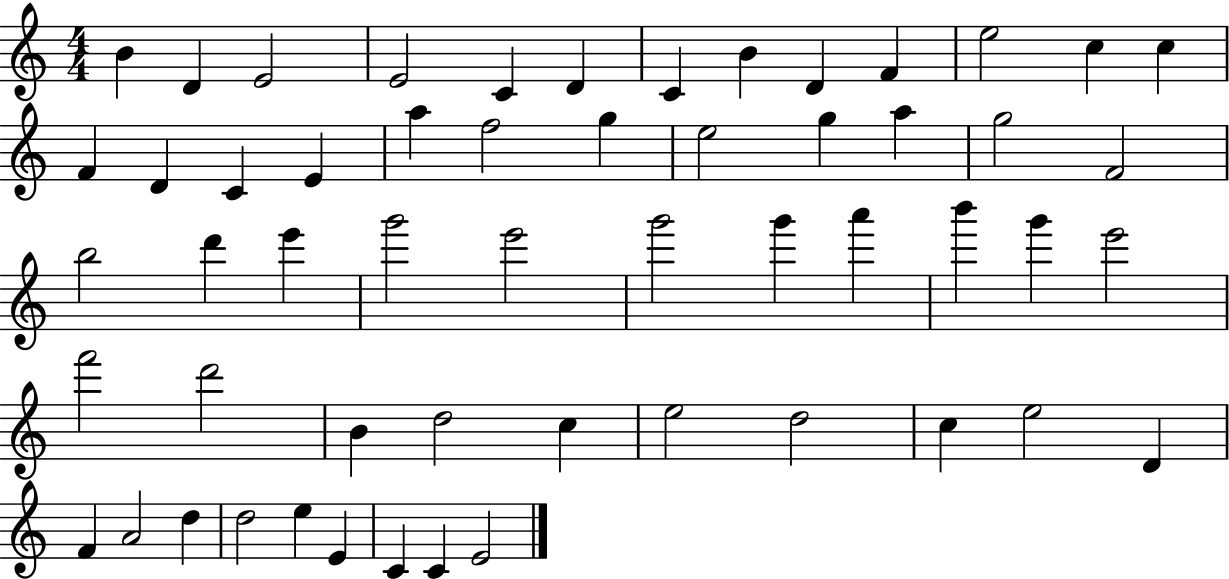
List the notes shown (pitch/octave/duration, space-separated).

B4/q D4/q E4/h E4/h C4/q D4/q C4/q B4/q D4/q F4/q E5/h C5/q C5/q F4/q D4/q C4/q E4/q A5/q F5/h G5/q E5/h G5/q A5/q G5/h F4/h B5/h D6/q E6/q G6/h E6/h G6/h G6/q A6/q B6/q G6/q E6/h F6/h D6/h B4/q D5/h C5/q E5/h D5/h C5/q E5/h D4/q F4/q A4/h D5/q D5/h E5/q E4/q C4/q C4/q E4/h